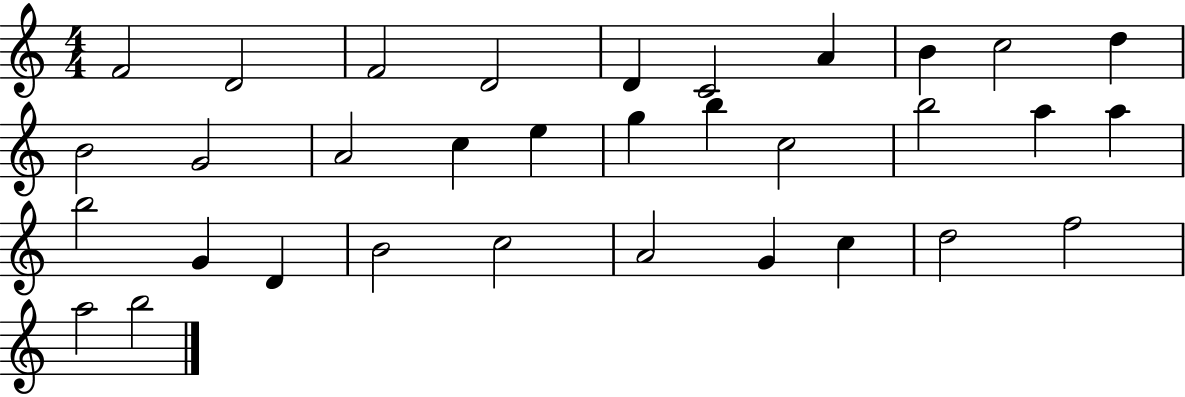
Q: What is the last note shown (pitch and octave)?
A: B5